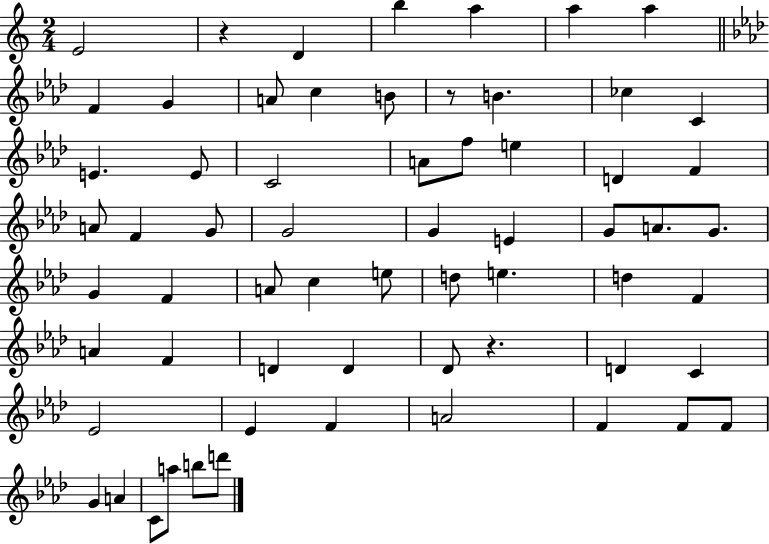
{
  \clef treble
  \numericTimeSignature
  \time 2/4
  \key c \major
  e'2 | r4 d'4 | b''4 a''4 | a''4 a''4 | \break \bar "||" \break \key aes \major f'4 g'4 | a'8 c''4 b'8 | r8 b'4. | ces''4 c'4 | \break e'4. e'8 | c'2 | a'8 f''8 e''4 | d'4 f'4 | \break a'8 f'4 g'8 | g'2 | g'4 e'4 | g'8 a'8. g'8. | \break g'4 f'4 | a'8 c''4 e''8 | d''8 e''4. | d''4 f'4 | \break a'4 f'4 | d'4 d'4 | des'8 r4. | d'4 c'4 | \break ees'2 | ees'4 f'4 | a'2 | f'4 f'8 f'8 | \break g'4 a'4 | c'8 a''8 b''8 d'''8 | \bar "|."
}